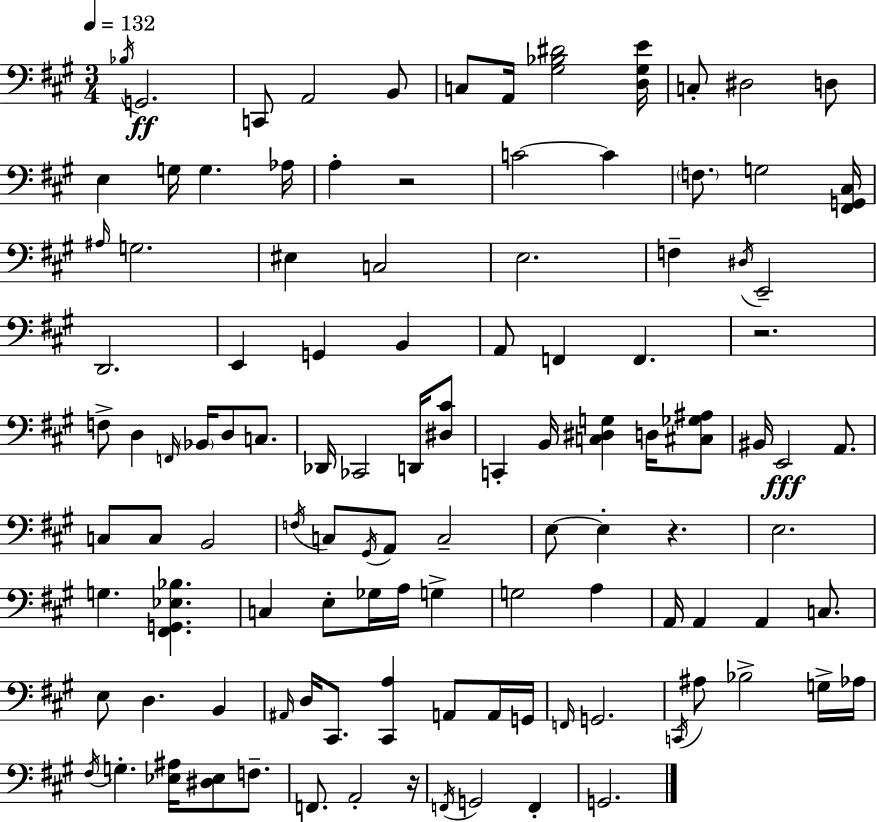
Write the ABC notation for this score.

X:1
T:
M:3/4
L:1/8
Q:1/4=132
K:A clef=bass
{/_B,/2} !ff!=G,,6 | =C,, A,,4 B,, | =C, A,,/2 [G,_B,^D]4 [=D,G,E]/2 | .=C, ^D,4 =D, |
E,2 =G,/2 =G,3 _A,/2 | .A,2 z4 | =C4- =C2 | =F,3/2 =G,4 [^F,,=G,,C,]/2 |
{^A,/2} =G,6 | ^E,2 =C,4 | E,6 | !tenuto!=F,2 {/^D,/2} !tenuto!E,,4 |
D,,6 | E,,2 =G,,2 B,,2 | A,, =F,,2 =F,,3 | z6 |
!accent!=F, D,2 {=F,,/2} _B,,/2 D, =C,3/2 | _D,,/2 _C,,4 =D,,/2 [^D,^C] | .=C,,2 B,,/2 [=C,^D,=G,]2 =D,/2 [^C,_G,^A,] | ^B,,/2 !fff!E,,4 A,,3/2 |
=C, =C, B,,4 | {/=F,/2} =C, {/G,,/2} A,, !tenuto!=C,4 | E,- .E,2 z3 | E,6 |
=G,3 [F,,=G,,_E,_B,]3 | =C,2 .E, _G,/2 A,/2 !accent!=G,2 | =G,4 A,2 | A,,/2 A,,2 A,,2 =C,3/2 |
E, D,3 B,,2 | {^A,,/2} D,/2 C,,3/2 [C,,=A,]2 =A,, =A,,/2 =G,,/2 | {=F,,/2} =G,,6 | {/=C,,/2} ^A, !accent!_B,4 !accent!=G,/2 _A,/2 |
{/F,/2} .=G,3 [_E,^A,]/2 [^D,_E,] !tenuto!=F,3/2 | =F,,3/2 .A,,4 z/2 | {/=F,,/2} =G,,4 .=F,,2 | =G,,6 |]